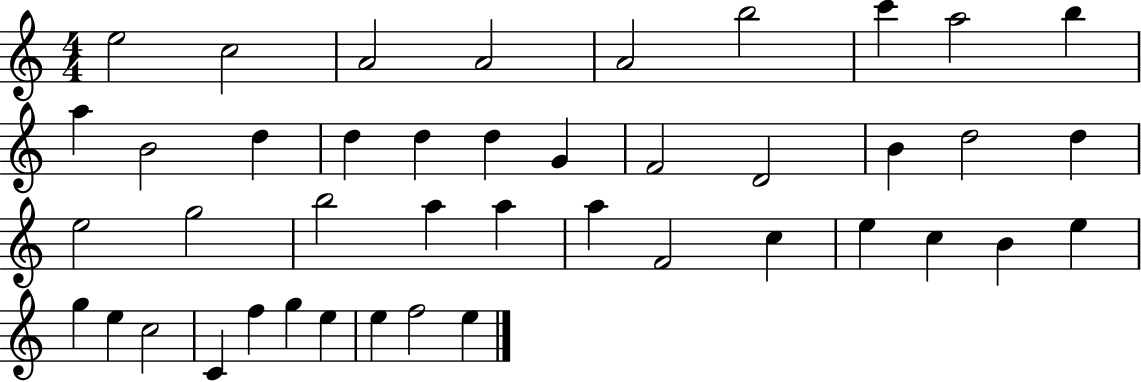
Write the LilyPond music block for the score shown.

{
  \clef treble
  \numericTimeSignature
  \time 4/4
  \key c \major
  e''2 c''2 | a'2 a'2 | a'2 b''2 | c'''4 a''2 b''4 | \break a''4 b'2 d''4 | d''4 d''4 d''4 g'4 | f'2 d'2 | b'4 d''2 d''4 | \break e''2 g''2 | b''2 a''4 a''4 | a''4 f'2 c''4 | e''4 c''4 b'4 e''4 | \break g''4 e''4 c''2 | c'4 f''4 g''4 e''4 | e''4 f''2 e''4 | \bar "|."
}